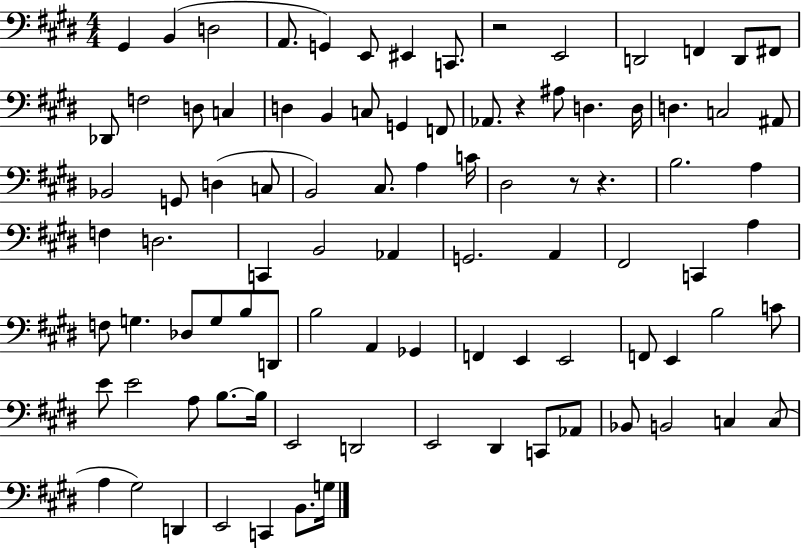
G#2/q B2/q D3/h A2/e. G2/q E2/e E#2/q C2/e. R/h E2/h D2/h F2/q D2/e F#2/e Db2/e F3/h D3/e C3/q D3/q B2/q C3/e G2/q F2/e Ab2/e. R/q A#3/e D3/q. D3/s D3/q. C3/h A#2/e Bb2/h G2/e D3/q C3/e B2/h C#3/e. A3/q C4/s D#3/h R/e R/q. B3/h. A3/q F3/q D3/h. C2/q B2/h Ab2/q G2/h. A2/q F#2/h C2/q A3/q F3/e G3/q. Db3/e G3/e B3/e D2/e B3/h A2/q Gb2/q F2/q E2/q E2/h F2/e E2/q B3/h C4/e E4/e E4/h A3/e B3/e. B3/s E2/h D2/h E2/h D#2/q C2/e Ab2/e Bb2/e B2/h C3/q C3/e A3/q G#3/h D2/q E2/h C2/q B2/e. G3/s